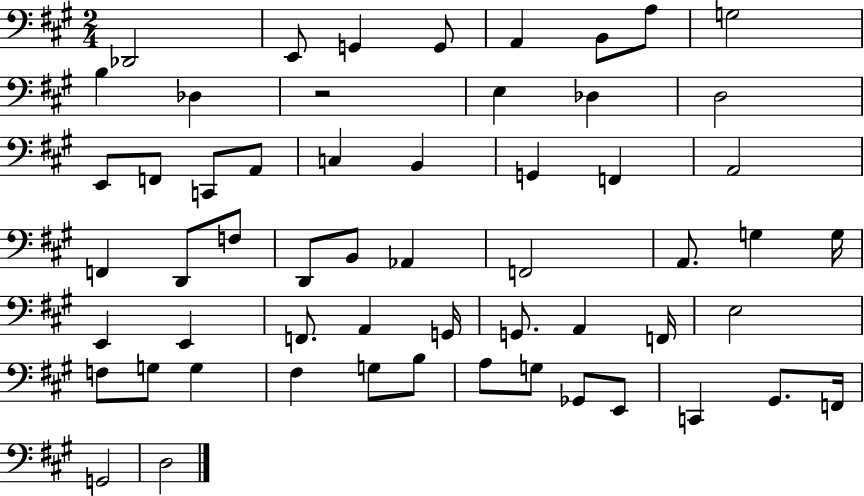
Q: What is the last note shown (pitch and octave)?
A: D3